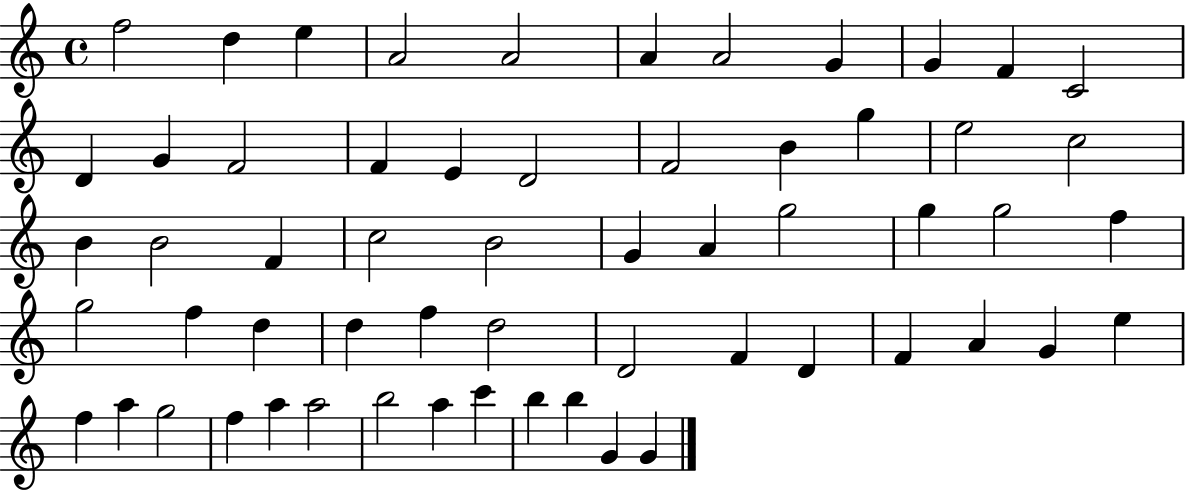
{
  \clef treble
  \time 4/4
  \defaultTimeSignature
  \key c \major
  f''2 d''4 e''4 | a'2 a'2 | a'4 a'2 g'4 | g'4 f'4 c'2 | \break d'4 g'4 f'2 | f'4 e'4 d'2 | f'2 b'4 g''4 | e''2 c''2 | \break b'4 b'2 f'4 | c''2 b'2 | g'4 a'4 g''2 | g''4 g''2 f''4 | \break g''2 f''4 d''4 | d''4 f''4 d''2 | d'2 f'4 d'4 | f'4 a'4 g'4 e''4 | \break f''4 a''4 g''2 | f''4 a''4 a''2 | b''2 a''4 c'''4 | b''4 b''4 g'4 g'4 | \break \bar "|."
}